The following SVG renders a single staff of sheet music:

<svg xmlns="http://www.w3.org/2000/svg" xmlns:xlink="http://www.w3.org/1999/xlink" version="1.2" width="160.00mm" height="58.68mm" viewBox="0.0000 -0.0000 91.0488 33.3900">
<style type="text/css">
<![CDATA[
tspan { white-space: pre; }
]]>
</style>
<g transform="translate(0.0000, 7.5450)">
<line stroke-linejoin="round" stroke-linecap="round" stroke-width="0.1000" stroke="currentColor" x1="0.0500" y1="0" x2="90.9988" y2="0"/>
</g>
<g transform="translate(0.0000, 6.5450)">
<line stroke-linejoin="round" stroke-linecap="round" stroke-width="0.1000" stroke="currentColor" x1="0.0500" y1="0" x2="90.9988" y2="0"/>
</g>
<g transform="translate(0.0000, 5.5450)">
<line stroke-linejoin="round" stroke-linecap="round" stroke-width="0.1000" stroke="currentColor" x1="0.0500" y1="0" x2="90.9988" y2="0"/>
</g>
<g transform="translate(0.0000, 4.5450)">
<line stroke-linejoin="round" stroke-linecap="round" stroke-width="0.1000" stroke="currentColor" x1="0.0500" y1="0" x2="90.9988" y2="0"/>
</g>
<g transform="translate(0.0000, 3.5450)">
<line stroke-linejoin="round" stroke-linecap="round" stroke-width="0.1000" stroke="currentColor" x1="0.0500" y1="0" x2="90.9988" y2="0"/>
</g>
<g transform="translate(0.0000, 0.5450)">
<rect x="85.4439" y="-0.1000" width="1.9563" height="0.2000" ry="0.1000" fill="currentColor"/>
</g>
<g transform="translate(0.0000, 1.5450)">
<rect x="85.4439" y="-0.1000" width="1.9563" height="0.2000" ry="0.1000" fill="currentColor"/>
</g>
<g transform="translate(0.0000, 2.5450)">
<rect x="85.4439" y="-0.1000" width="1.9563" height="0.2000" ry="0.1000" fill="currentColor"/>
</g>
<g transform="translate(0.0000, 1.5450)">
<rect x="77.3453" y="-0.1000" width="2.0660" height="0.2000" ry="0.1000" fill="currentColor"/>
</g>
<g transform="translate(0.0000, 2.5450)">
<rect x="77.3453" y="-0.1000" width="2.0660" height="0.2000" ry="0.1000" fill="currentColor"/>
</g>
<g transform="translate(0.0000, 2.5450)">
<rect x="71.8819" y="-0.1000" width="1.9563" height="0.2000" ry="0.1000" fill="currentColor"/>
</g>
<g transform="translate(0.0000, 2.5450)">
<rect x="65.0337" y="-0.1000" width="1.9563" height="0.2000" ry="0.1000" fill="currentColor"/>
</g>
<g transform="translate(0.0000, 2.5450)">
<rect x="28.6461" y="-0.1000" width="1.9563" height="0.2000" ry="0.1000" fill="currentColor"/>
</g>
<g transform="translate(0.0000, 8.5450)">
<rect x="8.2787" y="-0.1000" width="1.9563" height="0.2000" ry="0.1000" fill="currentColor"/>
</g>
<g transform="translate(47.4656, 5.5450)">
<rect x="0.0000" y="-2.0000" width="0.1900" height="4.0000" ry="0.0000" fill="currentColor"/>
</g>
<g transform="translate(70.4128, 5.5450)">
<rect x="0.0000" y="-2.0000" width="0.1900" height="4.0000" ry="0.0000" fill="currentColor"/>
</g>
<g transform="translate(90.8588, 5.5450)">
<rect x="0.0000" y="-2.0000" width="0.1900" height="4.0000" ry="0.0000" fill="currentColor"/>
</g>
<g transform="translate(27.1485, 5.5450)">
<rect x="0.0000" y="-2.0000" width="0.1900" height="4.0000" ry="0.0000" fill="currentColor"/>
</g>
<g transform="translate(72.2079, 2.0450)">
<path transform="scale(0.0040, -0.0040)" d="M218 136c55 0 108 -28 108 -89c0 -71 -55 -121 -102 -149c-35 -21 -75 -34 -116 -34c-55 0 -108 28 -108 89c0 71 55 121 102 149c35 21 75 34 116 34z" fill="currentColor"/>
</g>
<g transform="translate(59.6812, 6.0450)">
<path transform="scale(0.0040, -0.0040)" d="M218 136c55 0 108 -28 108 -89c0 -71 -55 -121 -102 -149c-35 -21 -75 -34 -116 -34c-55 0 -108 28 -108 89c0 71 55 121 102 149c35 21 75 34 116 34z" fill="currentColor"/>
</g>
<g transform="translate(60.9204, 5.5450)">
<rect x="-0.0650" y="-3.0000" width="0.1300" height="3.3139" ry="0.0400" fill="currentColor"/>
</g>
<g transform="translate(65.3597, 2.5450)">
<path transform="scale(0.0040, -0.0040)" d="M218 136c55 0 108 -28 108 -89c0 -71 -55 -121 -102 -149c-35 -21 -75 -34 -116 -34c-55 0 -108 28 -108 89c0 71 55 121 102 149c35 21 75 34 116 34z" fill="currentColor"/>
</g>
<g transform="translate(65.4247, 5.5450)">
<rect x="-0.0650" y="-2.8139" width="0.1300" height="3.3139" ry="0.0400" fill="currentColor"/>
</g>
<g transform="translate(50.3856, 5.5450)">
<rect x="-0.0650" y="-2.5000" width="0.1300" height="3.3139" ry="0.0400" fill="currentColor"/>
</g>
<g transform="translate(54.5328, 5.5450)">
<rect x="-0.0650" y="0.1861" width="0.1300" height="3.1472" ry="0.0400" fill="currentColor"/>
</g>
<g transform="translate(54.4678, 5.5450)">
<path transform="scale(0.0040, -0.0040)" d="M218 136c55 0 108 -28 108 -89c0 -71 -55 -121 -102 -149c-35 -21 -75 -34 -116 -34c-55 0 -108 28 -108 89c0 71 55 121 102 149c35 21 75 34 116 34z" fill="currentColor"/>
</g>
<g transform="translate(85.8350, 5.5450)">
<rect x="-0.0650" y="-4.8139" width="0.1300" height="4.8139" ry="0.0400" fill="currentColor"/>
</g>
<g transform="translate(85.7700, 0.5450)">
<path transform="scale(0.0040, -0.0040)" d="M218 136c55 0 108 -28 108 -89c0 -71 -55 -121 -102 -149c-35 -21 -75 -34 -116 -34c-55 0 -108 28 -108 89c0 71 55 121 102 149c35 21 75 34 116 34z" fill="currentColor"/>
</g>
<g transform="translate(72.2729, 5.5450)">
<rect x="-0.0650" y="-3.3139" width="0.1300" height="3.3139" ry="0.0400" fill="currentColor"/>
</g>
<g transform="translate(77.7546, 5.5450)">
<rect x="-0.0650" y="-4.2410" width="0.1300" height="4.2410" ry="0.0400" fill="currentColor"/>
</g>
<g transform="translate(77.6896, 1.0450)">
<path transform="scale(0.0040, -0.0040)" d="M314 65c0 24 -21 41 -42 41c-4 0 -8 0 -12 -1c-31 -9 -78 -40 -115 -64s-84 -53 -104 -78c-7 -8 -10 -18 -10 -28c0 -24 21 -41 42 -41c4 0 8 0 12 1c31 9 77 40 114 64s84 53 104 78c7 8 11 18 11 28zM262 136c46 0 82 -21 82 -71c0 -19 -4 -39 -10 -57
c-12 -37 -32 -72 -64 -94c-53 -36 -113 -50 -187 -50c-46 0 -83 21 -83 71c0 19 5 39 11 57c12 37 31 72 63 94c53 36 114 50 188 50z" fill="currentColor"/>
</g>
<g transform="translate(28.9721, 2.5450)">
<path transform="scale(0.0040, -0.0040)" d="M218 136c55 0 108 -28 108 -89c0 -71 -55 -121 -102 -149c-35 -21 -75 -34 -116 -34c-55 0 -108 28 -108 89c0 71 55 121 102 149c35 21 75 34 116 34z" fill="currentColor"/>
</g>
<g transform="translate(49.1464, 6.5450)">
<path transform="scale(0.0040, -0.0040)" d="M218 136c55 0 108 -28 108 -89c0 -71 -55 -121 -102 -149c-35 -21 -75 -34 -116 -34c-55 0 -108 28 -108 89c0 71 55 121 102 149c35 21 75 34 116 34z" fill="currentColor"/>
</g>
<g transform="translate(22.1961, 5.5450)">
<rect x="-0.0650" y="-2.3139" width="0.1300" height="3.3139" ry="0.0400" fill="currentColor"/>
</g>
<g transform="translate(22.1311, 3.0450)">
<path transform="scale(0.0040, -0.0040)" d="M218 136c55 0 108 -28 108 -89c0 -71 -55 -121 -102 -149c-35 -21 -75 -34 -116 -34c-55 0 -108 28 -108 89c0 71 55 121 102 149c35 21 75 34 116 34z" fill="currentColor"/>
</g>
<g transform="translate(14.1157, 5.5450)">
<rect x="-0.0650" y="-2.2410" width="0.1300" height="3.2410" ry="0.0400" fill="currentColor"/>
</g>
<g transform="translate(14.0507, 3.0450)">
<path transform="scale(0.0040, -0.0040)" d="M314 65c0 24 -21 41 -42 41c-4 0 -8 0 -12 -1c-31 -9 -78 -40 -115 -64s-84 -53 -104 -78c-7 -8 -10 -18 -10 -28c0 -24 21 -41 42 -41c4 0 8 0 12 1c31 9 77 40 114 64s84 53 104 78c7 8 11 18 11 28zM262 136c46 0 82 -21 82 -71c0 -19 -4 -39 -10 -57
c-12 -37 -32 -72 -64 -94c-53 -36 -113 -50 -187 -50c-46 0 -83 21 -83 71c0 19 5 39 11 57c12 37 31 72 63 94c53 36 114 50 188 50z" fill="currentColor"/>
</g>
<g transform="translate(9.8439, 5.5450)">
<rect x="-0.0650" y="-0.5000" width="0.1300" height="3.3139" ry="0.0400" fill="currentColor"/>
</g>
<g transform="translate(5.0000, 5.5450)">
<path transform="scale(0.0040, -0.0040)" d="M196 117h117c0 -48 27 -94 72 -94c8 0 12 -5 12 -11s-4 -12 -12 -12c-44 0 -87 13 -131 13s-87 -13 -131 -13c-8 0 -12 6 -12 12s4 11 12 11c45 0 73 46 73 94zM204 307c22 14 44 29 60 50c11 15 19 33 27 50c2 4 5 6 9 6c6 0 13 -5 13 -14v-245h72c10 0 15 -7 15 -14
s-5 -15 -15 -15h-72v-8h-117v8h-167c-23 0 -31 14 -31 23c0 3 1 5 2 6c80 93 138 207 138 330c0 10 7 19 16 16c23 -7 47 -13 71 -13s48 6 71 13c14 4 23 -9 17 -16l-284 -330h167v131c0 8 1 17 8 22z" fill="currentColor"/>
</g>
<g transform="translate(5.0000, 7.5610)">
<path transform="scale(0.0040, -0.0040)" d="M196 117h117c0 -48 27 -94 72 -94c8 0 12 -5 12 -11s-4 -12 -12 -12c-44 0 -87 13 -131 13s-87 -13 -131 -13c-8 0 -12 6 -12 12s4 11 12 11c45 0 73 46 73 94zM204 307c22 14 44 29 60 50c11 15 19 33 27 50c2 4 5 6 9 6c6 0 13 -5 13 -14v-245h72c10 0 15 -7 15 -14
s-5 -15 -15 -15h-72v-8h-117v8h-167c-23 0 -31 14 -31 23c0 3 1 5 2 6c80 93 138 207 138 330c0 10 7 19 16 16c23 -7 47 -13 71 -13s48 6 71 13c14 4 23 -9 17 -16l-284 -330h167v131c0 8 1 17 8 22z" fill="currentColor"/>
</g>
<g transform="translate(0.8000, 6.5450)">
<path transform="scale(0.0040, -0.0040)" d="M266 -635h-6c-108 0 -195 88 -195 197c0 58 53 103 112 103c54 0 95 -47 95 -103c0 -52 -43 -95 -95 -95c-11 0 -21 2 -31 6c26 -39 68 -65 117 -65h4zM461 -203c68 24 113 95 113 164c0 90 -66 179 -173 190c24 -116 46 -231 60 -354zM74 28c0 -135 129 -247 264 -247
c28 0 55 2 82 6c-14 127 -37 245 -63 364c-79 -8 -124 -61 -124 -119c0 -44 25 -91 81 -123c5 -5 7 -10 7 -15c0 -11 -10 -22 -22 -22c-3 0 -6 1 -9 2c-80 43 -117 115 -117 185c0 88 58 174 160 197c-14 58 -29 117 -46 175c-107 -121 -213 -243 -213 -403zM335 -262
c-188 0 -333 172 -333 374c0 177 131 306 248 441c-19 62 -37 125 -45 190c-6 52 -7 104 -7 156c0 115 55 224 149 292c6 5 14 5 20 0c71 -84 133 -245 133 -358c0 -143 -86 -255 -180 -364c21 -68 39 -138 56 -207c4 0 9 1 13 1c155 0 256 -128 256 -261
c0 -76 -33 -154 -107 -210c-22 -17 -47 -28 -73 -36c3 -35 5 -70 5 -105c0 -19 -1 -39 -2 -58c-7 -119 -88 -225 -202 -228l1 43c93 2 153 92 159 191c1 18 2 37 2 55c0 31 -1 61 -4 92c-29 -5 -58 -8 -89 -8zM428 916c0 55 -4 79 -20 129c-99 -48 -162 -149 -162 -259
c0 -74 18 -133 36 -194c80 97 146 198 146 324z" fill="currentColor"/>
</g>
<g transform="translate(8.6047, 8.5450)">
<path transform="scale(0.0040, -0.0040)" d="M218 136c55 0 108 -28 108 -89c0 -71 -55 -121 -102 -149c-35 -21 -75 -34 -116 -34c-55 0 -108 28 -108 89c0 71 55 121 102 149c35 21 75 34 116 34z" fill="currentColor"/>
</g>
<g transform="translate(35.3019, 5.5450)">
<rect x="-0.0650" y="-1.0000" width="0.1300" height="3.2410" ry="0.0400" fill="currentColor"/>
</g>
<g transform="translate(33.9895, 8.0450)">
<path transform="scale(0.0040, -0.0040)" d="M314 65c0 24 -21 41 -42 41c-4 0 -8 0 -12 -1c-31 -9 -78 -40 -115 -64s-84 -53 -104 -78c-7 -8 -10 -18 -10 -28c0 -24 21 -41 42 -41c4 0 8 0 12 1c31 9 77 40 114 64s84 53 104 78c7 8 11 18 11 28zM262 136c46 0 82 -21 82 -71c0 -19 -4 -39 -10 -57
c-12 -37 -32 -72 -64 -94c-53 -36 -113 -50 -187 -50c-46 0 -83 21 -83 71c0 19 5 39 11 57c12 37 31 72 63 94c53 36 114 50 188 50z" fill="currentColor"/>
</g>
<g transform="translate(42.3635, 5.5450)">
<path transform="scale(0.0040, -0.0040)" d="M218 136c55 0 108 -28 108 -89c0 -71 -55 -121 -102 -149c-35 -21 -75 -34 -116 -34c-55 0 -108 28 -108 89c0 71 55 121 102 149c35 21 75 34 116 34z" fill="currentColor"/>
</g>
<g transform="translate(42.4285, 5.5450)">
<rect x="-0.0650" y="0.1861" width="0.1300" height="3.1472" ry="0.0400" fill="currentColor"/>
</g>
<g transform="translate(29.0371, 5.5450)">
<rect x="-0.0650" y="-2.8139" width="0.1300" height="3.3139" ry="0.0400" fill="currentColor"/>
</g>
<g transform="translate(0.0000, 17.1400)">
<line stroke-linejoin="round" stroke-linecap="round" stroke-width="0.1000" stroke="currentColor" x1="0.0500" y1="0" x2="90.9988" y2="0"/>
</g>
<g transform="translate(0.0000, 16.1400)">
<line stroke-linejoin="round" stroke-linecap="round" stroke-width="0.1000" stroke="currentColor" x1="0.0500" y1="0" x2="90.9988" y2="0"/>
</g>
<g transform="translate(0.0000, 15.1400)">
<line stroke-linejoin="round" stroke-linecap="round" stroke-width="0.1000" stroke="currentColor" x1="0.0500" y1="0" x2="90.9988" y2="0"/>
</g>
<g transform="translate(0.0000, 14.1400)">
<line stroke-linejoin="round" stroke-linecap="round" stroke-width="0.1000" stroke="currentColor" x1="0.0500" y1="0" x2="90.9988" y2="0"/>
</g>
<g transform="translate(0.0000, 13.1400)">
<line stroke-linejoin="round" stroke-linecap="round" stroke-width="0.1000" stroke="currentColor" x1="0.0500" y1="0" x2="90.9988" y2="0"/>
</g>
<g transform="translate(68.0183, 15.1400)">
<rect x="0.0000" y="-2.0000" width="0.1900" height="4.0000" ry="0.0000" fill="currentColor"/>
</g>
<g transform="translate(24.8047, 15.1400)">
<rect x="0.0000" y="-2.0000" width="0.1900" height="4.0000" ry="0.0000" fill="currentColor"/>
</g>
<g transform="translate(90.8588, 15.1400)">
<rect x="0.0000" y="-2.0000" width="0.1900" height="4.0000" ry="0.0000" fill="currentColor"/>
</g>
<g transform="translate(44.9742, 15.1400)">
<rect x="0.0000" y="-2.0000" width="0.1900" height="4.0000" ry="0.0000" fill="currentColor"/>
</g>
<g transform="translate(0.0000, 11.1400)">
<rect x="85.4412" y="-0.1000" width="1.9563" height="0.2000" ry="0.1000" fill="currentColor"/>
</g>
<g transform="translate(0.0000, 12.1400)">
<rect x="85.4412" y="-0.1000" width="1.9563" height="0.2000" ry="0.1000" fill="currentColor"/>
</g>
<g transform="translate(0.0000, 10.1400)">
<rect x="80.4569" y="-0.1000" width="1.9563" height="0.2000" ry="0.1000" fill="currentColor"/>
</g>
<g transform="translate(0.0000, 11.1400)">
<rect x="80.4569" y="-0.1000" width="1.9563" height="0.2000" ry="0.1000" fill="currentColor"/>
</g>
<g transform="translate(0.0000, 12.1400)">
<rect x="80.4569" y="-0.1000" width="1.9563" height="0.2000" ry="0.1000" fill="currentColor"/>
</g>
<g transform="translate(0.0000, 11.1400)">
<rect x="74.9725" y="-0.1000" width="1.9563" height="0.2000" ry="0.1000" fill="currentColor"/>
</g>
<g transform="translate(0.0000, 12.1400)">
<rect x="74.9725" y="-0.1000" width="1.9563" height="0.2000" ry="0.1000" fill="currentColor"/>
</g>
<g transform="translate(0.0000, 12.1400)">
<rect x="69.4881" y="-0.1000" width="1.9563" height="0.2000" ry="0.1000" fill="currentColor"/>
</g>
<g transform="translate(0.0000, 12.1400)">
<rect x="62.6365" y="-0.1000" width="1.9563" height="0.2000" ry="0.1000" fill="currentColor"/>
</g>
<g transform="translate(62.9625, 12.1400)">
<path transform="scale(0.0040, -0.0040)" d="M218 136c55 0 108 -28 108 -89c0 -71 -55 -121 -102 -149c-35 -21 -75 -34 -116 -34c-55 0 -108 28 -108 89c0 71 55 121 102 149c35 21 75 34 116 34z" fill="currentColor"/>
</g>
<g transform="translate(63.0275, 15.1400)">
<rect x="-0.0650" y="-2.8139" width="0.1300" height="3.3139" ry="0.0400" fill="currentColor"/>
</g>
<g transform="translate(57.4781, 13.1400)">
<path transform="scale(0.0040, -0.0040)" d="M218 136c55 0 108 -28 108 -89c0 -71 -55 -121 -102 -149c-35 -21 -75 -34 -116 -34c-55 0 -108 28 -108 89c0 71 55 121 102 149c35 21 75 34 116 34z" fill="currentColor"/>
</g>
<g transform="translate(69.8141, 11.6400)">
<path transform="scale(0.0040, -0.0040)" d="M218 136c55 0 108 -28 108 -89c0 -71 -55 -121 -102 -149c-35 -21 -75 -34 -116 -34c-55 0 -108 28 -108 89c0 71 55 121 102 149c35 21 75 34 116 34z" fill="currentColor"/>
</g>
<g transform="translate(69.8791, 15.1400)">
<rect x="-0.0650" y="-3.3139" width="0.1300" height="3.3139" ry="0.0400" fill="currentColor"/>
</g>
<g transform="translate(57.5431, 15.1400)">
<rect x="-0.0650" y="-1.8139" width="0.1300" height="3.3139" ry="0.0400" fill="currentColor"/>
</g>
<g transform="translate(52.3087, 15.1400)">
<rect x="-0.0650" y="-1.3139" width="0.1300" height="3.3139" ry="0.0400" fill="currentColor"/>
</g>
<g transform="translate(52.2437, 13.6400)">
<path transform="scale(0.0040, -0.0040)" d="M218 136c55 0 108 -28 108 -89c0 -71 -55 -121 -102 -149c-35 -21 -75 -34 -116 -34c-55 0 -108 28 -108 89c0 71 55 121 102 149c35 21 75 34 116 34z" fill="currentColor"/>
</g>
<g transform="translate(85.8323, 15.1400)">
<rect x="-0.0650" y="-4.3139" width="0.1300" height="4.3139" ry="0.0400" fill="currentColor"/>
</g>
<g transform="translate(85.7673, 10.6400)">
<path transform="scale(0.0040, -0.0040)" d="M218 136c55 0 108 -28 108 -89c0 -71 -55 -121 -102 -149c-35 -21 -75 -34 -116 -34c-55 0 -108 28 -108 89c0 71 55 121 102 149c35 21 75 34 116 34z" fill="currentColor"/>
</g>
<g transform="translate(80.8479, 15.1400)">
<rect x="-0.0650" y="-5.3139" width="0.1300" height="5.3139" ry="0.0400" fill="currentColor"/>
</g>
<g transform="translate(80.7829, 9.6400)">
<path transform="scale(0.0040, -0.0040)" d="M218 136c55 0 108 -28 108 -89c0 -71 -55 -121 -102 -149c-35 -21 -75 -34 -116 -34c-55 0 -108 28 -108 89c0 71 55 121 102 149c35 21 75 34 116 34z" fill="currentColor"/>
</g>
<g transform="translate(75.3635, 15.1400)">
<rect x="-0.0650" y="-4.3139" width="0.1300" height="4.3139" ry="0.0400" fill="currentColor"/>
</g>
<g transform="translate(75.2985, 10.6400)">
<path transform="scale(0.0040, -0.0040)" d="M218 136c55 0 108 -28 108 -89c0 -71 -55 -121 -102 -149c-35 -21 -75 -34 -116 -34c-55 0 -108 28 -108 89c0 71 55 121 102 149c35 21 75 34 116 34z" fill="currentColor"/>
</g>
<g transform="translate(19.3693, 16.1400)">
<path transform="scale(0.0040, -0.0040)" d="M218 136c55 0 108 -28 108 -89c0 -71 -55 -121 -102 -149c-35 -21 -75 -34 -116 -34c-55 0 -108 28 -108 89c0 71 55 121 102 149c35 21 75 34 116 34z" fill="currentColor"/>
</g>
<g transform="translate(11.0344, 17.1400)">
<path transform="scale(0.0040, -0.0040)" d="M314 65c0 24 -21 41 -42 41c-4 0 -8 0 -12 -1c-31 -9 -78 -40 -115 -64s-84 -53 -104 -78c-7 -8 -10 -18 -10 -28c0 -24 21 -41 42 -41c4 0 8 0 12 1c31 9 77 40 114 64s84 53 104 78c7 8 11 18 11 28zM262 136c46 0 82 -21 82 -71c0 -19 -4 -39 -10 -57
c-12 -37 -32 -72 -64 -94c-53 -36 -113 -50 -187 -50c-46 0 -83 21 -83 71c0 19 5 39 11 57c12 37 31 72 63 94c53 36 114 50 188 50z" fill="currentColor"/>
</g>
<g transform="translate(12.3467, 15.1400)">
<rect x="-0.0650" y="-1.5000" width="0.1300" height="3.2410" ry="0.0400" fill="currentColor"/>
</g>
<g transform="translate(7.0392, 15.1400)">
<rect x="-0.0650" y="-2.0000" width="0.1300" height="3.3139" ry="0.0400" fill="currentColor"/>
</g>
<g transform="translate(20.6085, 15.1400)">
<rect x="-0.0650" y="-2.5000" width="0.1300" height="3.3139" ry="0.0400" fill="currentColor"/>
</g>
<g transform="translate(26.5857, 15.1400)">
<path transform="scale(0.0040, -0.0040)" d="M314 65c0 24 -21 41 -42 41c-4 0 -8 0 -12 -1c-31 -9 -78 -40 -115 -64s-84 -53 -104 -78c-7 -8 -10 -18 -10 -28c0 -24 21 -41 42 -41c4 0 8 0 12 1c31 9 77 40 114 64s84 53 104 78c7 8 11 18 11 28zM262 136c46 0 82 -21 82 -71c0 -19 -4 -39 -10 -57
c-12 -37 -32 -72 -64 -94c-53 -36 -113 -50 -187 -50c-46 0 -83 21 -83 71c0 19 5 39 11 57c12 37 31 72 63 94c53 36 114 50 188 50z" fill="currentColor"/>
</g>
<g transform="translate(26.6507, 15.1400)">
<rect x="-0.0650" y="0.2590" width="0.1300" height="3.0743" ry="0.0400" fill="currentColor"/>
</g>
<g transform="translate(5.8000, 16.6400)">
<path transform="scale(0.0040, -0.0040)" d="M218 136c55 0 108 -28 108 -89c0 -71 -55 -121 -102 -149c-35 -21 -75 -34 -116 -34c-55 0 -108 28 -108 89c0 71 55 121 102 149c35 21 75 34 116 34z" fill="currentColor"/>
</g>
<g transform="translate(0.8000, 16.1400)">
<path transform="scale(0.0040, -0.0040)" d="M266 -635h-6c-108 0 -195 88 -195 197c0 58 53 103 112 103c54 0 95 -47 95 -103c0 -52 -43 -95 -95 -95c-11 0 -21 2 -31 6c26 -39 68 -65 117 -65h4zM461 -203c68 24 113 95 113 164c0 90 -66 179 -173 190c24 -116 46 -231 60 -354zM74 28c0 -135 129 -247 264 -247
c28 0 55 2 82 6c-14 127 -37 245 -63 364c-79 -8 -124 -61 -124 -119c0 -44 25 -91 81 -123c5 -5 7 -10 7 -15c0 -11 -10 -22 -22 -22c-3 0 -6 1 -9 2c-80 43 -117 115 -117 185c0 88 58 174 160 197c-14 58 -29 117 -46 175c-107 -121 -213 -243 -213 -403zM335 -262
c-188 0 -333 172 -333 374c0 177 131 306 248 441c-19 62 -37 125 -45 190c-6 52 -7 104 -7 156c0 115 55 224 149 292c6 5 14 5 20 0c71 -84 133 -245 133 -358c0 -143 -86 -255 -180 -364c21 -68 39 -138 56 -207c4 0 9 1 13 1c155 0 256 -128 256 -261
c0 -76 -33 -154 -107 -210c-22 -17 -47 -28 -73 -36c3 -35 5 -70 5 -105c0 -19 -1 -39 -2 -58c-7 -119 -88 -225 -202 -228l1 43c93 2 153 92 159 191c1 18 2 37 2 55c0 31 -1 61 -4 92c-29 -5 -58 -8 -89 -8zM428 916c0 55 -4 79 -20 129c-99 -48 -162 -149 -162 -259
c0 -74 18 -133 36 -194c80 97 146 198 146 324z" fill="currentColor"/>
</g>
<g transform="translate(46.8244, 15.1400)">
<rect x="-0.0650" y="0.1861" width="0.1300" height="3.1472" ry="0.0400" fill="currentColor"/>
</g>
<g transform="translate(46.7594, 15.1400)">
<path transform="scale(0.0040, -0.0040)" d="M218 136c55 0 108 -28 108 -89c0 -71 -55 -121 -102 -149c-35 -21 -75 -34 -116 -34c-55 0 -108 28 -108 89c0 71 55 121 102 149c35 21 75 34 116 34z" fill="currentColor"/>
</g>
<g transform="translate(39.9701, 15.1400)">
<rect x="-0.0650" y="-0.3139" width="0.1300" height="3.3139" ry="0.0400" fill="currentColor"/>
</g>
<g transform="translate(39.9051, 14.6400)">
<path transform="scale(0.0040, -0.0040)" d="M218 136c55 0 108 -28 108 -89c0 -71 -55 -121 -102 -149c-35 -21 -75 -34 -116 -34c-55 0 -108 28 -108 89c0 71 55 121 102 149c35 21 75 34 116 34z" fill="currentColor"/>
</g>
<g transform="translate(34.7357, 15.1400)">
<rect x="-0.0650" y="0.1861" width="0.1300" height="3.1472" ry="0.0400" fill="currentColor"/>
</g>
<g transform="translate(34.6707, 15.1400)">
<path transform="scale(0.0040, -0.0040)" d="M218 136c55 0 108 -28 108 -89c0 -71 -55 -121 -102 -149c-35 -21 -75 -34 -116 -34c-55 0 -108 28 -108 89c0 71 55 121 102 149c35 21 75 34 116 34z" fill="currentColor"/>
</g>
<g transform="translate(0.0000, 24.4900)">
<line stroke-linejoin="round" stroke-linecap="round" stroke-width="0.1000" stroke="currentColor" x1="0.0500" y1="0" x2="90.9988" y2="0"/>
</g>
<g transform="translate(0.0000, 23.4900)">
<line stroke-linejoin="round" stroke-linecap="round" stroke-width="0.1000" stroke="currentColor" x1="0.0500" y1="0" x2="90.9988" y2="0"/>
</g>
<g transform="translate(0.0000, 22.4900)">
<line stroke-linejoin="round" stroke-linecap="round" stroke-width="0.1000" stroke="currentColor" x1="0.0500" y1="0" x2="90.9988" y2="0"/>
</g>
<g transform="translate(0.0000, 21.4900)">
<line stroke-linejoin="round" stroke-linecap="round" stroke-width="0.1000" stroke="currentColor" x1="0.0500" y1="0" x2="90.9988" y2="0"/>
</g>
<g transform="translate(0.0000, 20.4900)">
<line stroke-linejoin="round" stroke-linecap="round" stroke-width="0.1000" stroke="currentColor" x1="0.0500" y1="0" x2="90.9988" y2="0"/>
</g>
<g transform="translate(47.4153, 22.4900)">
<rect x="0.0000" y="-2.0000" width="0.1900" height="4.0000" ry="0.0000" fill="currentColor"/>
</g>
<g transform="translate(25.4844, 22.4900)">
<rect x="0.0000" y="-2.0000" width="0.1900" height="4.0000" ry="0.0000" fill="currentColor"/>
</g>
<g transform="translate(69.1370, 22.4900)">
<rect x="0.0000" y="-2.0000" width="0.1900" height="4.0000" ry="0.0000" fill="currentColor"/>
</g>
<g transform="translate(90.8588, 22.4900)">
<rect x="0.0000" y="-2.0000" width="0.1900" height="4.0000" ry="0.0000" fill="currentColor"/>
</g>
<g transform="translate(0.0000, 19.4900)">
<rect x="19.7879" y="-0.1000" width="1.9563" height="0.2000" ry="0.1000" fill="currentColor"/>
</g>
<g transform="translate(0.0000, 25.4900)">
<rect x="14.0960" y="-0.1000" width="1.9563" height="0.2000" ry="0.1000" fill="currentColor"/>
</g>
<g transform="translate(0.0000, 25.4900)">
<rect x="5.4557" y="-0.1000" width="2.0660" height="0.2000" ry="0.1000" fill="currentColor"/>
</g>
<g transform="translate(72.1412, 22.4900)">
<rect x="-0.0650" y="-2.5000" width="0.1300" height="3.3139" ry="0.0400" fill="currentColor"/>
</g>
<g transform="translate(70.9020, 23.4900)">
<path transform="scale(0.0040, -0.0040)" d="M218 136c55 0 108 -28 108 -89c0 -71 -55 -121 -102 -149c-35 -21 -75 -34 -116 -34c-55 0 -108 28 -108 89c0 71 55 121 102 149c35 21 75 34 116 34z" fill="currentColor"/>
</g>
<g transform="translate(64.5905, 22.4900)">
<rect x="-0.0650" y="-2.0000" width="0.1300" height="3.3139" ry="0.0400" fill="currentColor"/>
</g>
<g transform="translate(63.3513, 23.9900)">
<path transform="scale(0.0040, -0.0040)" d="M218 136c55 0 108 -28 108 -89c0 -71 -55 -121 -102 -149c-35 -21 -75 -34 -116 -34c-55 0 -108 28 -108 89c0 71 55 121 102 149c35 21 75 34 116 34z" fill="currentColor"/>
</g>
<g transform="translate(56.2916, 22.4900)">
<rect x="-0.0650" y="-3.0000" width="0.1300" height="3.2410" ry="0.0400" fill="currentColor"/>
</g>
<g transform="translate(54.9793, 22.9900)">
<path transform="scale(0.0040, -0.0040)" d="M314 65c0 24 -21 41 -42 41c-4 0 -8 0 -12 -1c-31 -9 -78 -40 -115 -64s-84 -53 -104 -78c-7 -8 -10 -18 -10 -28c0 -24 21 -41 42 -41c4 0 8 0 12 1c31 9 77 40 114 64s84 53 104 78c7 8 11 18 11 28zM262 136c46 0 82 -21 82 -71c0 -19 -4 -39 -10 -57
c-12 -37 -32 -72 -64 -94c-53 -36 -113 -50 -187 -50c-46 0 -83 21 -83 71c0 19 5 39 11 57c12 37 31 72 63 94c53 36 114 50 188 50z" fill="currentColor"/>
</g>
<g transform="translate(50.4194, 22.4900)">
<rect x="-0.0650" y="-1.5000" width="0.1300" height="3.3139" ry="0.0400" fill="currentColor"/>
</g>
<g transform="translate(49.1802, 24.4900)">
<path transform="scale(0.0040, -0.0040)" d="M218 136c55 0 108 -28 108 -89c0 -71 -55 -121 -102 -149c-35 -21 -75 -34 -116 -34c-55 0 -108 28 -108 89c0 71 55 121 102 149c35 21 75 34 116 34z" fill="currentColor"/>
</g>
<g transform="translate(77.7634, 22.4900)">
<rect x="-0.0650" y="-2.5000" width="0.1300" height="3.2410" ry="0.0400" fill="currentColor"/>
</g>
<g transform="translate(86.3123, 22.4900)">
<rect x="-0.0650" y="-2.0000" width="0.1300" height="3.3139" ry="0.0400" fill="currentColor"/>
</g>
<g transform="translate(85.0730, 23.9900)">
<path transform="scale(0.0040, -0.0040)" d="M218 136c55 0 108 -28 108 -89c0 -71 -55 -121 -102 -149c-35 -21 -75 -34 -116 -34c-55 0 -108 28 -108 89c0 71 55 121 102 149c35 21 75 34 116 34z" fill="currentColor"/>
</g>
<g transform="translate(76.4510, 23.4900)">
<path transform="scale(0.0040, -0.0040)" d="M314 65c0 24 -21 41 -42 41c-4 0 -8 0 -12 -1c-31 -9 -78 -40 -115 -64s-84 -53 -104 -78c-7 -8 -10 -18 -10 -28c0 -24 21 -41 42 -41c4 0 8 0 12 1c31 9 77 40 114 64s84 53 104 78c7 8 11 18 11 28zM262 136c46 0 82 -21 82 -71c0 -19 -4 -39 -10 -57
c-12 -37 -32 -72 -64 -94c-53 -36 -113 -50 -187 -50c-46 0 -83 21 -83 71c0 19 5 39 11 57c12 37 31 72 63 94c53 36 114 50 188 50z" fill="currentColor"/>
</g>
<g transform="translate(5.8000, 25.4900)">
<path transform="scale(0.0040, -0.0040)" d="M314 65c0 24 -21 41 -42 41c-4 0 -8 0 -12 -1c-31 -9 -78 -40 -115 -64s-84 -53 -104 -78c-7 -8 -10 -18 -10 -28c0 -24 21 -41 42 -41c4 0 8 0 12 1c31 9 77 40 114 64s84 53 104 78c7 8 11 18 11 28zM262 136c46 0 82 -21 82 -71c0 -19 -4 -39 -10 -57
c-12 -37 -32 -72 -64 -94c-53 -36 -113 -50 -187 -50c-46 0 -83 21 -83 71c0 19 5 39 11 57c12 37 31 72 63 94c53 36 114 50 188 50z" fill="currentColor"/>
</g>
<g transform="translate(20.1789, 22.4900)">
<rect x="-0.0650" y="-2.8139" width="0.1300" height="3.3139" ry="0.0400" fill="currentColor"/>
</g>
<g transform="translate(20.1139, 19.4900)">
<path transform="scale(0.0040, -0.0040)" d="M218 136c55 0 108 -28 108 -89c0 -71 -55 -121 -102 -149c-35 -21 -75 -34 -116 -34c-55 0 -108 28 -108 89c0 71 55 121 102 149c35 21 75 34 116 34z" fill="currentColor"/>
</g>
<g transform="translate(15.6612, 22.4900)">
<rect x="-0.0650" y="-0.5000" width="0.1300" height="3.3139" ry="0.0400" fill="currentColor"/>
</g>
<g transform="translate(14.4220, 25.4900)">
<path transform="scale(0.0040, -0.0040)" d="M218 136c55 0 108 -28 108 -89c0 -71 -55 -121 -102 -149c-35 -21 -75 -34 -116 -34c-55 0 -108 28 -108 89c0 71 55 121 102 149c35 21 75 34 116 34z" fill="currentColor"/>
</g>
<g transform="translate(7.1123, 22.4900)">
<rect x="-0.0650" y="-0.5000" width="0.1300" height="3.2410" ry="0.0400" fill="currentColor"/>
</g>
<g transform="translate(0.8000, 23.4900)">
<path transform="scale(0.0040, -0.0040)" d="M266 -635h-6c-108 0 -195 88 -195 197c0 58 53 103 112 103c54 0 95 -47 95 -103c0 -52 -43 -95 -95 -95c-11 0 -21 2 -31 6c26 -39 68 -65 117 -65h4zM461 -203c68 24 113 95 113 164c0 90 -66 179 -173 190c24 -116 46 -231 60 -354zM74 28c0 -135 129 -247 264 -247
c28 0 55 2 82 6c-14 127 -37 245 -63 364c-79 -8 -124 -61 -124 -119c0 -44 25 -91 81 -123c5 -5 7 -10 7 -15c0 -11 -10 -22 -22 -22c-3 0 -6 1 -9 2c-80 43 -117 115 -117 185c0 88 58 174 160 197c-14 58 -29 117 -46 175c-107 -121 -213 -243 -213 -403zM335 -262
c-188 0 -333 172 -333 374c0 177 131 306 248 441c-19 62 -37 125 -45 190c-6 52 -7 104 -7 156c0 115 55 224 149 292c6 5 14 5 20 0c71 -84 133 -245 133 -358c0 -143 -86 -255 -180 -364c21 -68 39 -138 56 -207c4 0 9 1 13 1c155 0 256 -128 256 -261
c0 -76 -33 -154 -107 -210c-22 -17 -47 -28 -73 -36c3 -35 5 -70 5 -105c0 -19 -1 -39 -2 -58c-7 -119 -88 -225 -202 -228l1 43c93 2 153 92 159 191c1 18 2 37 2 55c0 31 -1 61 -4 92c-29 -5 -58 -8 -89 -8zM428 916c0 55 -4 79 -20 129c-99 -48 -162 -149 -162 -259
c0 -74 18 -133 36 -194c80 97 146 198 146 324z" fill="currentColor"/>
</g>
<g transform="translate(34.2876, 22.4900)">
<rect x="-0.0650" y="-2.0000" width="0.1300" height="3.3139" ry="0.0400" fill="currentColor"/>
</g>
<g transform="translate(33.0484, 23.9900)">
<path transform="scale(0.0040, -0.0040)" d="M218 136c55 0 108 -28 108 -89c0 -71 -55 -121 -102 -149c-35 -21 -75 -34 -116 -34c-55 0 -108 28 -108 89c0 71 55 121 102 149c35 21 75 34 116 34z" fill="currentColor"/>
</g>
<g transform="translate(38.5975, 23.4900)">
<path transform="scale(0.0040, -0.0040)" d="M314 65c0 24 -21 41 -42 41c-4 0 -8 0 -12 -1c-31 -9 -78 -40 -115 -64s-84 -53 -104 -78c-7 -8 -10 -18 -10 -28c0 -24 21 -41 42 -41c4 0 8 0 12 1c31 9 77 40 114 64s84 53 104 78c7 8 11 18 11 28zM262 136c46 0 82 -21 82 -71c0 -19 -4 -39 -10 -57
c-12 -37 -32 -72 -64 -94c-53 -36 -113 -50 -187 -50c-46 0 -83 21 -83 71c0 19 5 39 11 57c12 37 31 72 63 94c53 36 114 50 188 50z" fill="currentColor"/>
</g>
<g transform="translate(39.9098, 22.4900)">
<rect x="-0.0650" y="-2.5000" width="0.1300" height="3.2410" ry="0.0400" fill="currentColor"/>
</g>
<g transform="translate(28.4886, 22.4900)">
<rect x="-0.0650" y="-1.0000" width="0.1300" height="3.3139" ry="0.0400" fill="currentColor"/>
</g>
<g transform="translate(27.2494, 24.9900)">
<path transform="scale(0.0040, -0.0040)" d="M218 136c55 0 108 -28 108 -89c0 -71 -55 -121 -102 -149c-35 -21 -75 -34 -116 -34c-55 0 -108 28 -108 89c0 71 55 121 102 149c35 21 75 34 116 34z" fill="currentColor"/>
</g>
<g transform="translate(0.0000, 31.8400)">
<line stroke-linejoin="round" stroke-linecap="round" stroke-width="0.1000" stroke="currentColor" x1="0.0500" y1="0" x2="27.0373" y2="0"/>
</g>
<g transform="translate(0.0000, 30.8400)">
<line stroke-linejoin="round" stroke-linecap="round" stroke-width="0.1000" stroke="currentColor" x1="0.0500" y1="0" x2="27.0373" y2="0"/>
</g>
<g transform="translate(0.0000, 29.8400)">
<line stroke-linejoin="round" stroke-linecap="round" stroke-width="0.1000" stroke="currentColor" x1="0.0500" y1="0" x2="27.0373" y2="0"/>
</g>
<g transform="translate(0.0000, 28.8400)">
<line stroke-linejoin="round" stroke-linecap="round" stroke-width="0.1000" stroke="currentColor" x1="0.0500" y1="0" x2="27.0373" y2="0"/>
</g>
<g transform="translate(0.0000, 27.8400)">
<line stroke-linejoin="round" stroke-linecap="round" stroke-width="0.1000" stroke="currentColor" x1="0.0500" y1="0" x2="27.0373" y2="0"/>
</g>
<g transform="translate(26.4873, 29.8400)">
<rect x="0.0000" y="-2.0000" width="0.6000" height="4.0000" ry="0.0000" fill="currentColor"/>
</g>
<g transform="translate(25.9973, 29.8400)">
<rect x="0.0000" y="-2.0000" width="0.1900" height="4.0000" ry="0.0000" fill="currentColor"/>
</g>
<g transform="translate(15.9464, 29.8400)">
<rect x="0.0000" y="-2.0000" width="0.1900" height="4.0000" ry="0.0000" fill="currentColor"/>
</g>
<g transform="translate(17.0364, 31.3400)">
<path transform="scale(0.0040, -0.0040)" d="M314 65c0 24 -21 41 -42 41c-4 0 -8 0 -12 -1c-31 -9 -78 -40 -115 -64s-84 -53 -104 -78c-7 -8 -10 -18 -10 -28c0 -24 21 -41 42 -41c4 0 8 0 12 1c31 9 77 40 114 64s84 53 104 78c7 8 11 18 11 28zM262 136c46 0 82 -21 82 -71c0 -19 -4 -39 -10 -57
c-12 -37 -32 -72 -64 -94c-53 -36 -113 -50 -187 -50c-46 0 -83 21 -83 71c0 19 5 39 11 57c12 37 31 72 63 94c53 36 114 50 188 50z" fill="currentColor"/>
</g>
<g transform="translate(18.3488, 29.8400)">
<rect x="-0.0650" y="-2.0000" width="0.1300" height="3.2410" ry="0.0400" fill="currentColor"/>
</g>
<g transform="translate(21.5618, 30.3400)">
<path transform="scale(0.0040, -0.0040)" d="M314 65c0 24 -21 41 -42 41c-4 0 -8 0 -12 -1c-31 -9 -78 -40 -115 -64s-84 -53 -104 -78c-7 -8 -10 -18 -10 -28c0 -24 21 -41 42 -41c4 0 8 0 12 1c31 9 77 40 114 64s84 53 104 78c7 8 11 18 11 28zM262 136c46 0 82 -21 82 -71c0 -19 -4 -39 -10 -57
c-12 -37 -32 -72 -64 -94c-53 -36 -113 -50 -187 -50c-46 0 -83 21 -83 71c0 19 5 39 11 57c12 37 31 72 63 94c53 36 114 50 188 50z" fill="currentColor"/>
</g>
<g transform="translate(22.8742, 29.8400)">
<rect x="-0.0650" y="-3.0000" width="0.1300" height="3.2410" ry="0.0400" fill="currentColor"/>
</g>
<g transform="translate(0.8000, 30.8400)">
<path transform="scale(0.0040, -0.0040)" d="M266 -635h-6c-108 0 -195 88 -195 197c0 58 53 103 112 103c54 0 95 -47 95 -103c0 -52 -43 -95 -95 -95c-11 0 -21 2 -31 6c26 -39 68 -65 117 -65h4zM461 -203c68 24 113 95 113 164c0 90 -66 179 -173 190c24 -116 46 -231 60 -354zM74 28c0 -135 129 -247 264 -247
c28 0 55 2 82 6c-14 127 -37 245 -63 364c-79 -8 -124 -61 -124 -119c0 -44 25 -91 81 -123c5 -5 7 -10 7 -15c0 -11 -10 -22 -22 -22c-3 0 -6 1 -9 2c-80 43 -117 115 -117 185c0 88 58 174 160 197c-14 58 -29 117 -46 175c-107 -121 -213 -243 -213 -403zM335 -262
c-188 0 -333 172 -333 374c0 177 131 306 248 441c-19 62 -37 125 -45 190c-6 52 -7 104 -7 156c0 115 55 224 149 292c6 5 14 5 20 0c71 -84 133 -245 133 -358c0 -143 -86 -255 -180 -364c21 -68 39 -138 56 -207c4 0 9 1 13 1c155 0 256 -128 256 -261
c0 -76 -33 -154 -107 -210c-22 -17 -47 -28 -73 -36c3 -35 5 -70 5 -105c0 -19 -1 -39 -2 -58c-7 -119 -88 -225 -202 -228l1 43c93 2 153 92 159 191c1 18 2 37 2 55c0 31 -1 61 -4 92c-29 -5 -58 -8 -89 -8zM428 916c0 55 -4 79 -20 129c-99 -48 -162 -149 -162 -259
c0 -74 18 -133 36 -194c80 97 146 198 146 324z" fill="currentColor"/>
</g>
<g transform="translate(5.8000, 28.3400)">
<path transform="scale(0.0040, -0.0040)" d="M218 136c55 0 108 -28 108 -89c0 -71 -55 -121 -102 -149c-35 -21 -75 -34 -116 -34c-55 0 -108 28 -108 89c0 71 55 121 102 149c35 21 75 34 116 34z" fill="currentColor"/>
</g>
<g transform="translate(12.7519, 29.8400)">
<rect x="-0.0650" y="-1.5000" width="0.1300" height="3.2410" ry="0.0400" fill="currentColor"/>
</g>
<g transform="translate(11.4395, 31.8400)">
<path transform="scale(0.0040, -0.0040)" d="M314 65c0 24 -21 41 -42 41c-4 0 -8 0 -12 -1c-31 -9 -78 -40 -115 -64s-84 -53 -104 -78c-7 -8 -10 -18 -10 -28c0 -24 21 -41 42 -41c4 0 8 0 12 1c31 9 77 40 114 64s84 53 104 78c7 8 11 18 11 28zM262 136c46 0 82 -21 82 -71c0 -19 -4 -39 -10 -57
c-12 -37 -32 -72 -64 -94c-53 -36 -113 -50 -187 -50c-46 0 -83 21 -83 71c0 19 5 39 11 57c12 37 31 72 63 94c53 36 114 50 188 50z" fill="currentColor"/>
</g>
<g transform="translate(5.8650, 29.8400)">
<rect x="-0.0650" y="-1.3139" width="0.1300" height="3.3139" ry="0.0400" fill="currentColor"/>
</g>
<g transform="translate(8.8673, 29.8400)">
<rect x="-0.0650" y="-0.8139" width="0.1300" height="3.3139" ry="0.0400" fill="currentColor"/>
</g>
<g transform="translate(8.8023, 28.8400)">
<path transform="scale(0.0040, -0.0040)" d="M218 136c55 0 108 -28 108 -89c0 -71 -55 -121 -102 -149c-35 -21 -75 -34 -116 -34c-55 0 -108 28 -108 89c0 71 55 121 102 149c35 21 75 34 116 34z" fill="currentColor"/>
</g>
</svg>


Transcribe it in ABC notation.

X:1
T:
M:4/4
L:1/8
K:C
C2 g4 g2 | a2 D4 B2 | G2 B2 A2 a2 | b2 d'4 e'2 |
F2 E4 G2 | B4 B2 c2 | B2 e2 f2 a2 | b2 d'2 f'2 d'2 |
C4 C2 a2 | D2 F2 G4 | E2 A4 F2 | G2 G4 F2 |
e2 d2 E4 | F4 A4 |]